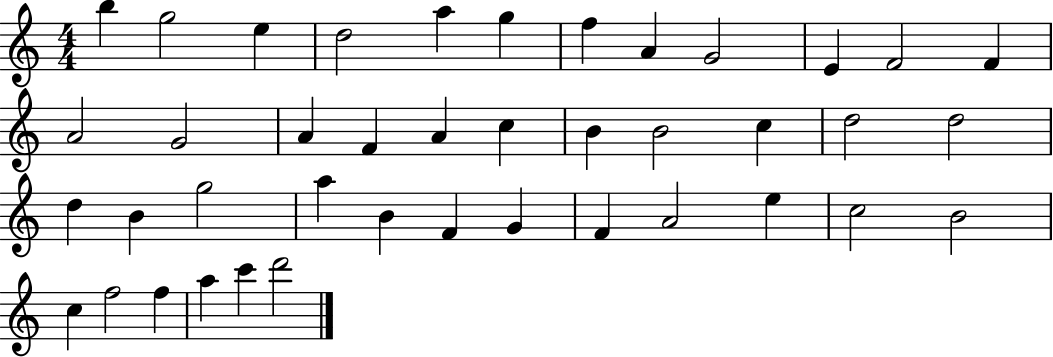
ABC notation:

X:1
T:
M:4/4
L:1/8
K:C
b2 g4 e2 | d4 a2 g2 | f2 A2 G4 | E2 F4 F2 |
A4 G4 | A2 F2 A2 c2 | B2 B4 c2 | d4 d4 |
d2 B2 g4 | a2 B2 F2 G2 | F2 A4 e2 | c4 B4 |
c2 f4 f2 | a2 c'2 d'4 |]